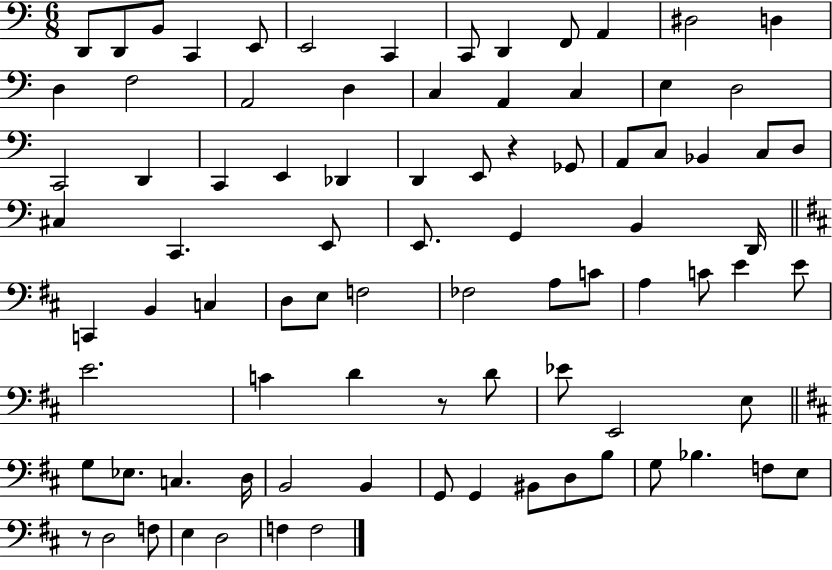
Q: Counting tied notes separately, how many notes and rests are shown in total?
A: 86